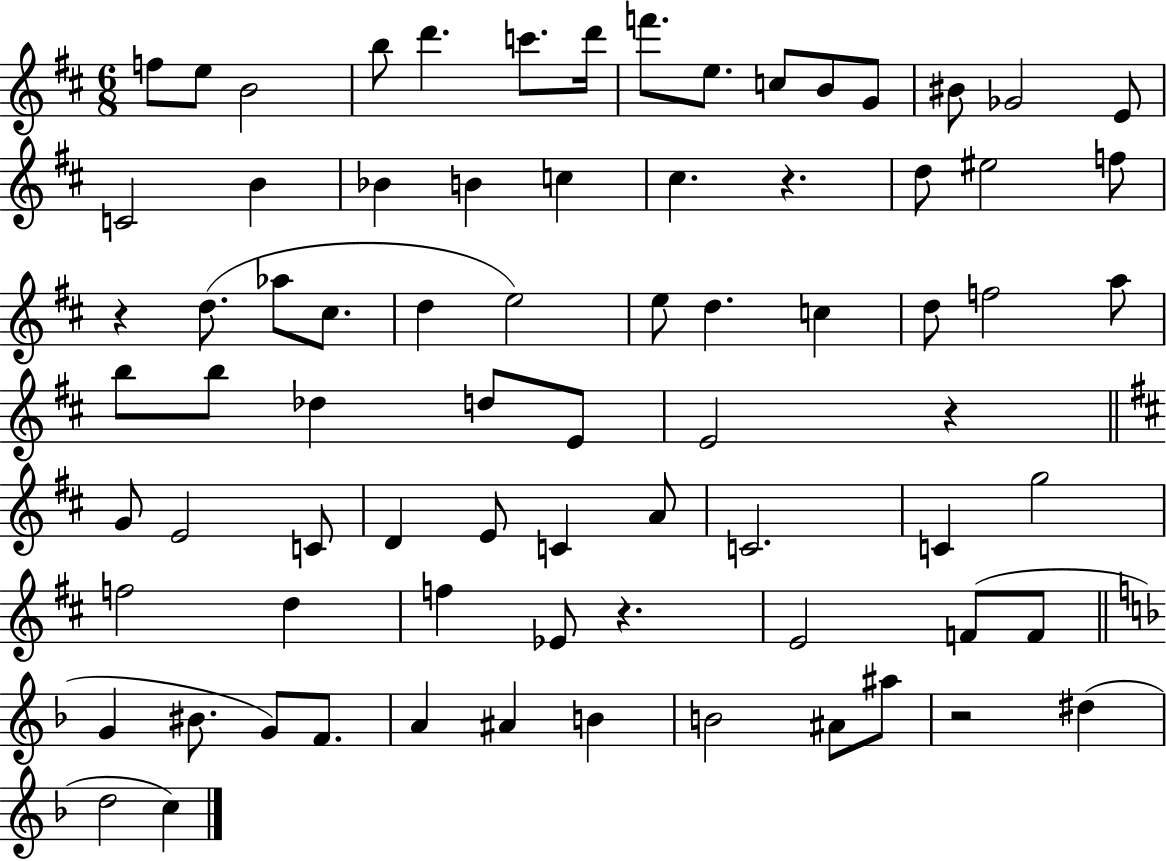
{
  \clef treble
  \numericTimeSignature
  \time 6/8
  \key d \major
  f''8 e''8 b'2 | b''8 d'''4. c'''8. d'''16 | f'''8. e''8. c''8 b'8 g'8 | bis'8 ges'2 e'8 | \break c'2 b'4 | bes'4 b'4 c''4 | cis''4. r4. | d''8 eis''2 f''8 | \break r4 d''8.( aes''8 cis''8. | d''4 e''2) | e''8 d''4. c''4 | d''8 f''2 a''8 | \break b''8 b''8 des''4 d''8 e'8 | e'2 r4 | \bar "||" \break \key b \minor g'8 e'2 c'8 | d'4 e'8 c'4 a'8 | c'2. | c'4 g''2 | \break f''2 d''4 | f''4 ees'8 r4. | e'2 f'8( f'8 | \bar "||" \break \key f \major g'4 bis'8. g'8) f'8. | a'4 ais'4 b'4 | b'2 ais'8 ais''8 | r2 dis''4( | \break d''2 c''4) | \bar "|."
}